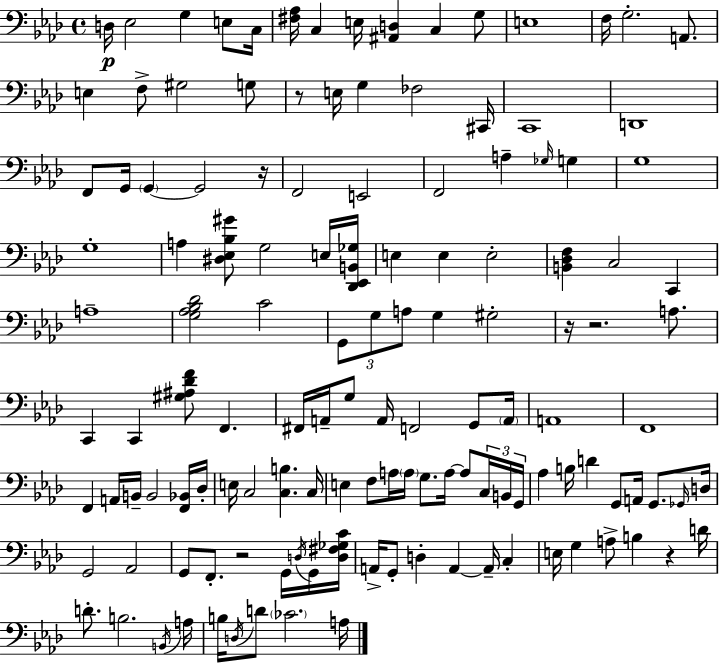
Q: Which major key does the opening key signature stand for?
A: Ab major